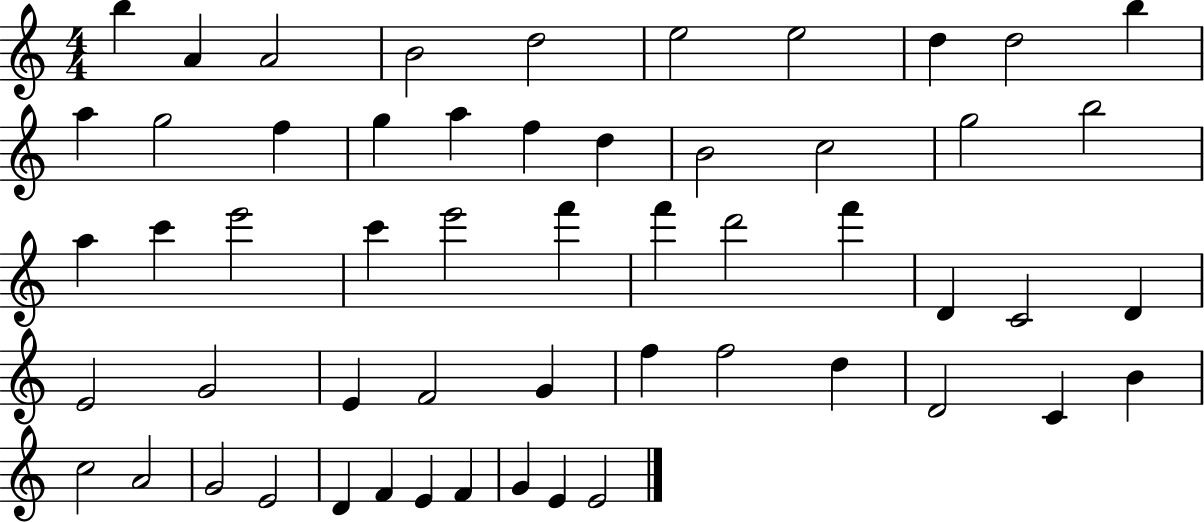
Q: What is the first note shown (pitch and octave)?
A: B5